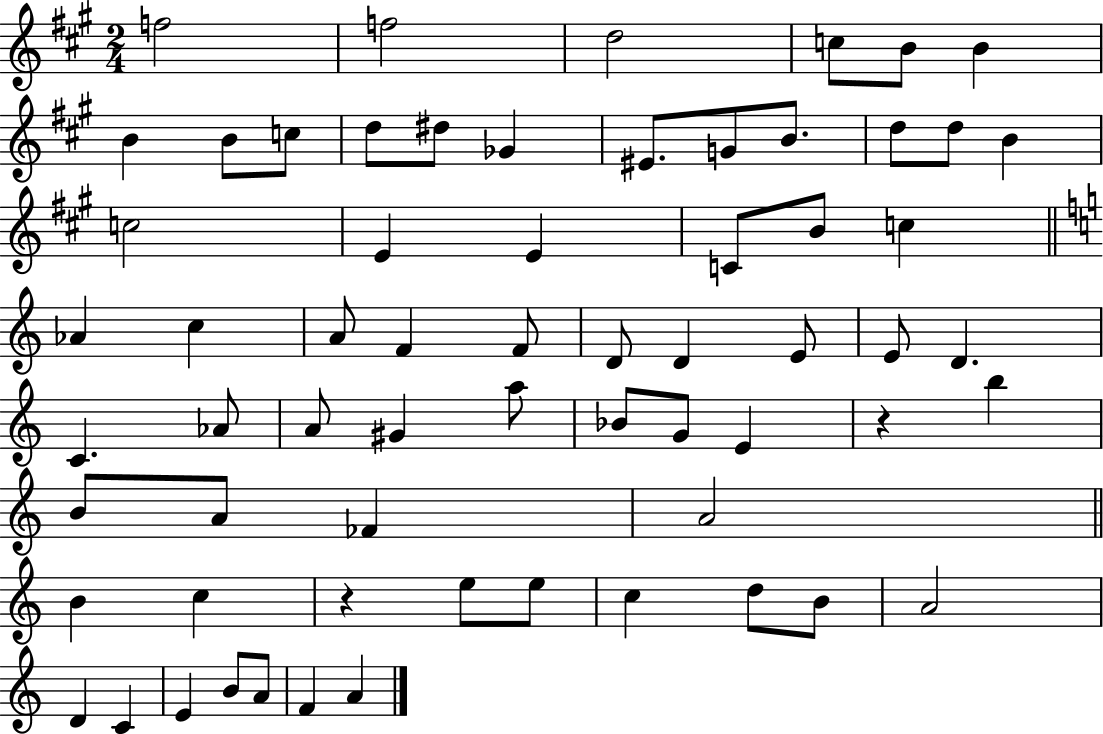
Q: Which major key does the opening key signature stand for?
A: A major